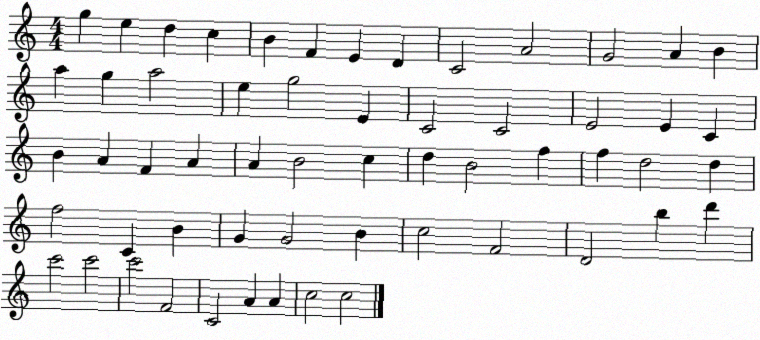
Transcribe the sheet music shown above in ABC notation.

X:1
T:
M:4/4
L:1/8
K:C
g2 e2 d2 c2 | B2 F2 E2 D2 | C4 A4 | G4 A2 B2 |
a2 g2 a4 | e2 g4 E2 | C4 C4 | E4 E2 C2 |
B2 A2 F2 A2 | A2 B4 c2 | d2 B4 f2 | f2 d4 d2 |
f4 C2 B2 | G2 G4 B2 | c4 F4 | D4 b2 d'2 |
c'4 c'4 | c'4 F4 | C4 A2 A2 | c4 c4 |]